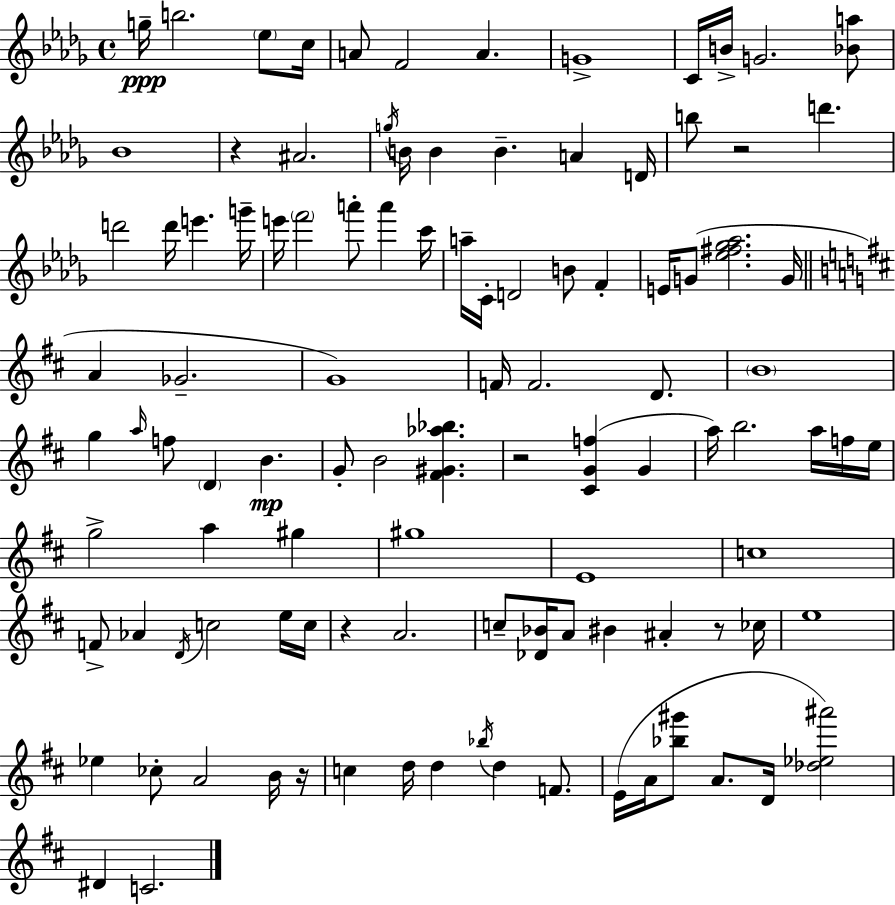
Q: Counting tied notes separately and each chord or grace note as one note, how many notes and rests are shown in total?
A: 106